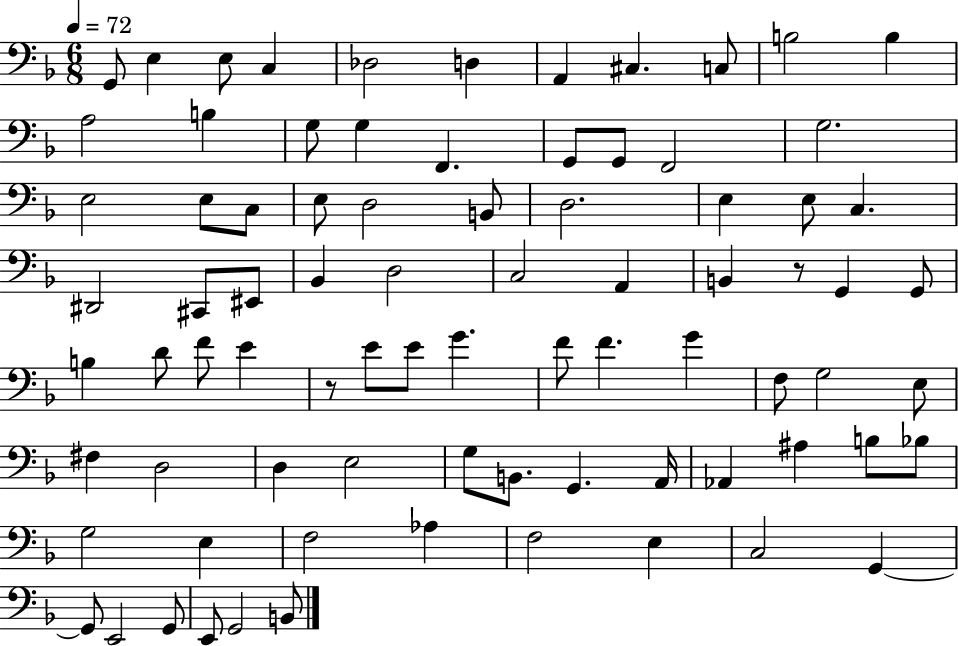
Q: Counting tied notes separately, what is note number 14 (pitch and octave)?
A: G3